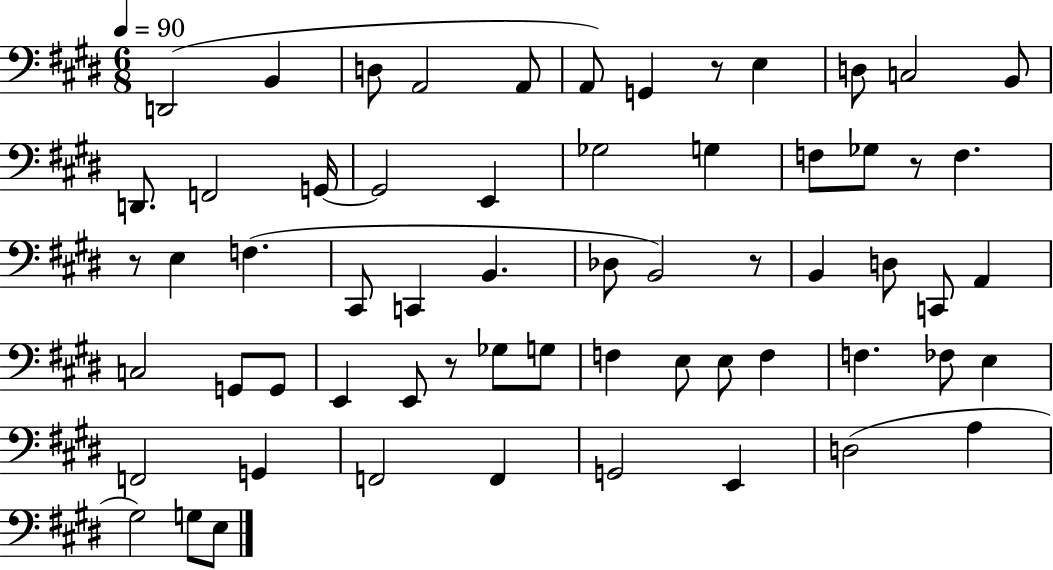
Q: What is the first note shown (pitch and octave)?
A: D2